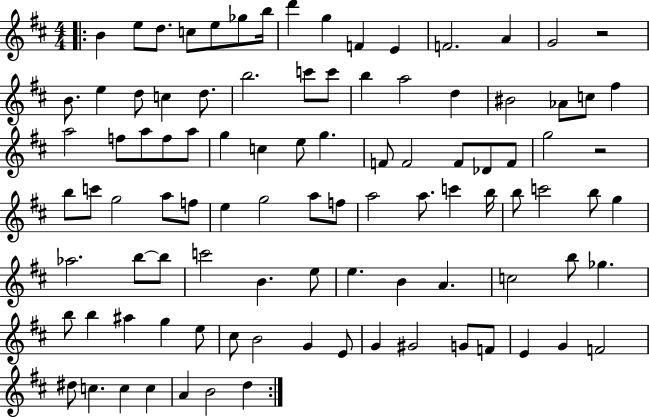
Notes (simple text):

B4/q E5/e D5/e. C5/e E5/e Gb5/e B5/s D6/q G5/q F4/q E4/q F4/h. A4/q G4/h R/h B4/e. E5/q D5/e C5/q D5/e. B5/h. C6/e C6/e B5/q A5/h D5/q B#4/h Ab4/e C5/e F#5/q A5/h F5/e A5/e F5/e A5/e G5/q C5/q E5/e G5/q. F4/e F4/h F4/e Db4/e F4/e G5/h R/h B5/e C6/e G5/h A5/e F5/e E5/q G5/h A5/e F5/e A5/h A5/e. C6/q B5/s B5/e C6/h B5/e G5/q Ab5/h. B5/e B5/e C6/h B4/q. E5/e E5/q. B4/q A4/q. C5/h B5/e Gb5/q. B5/e B5/q A#5/q G5/q E5/e C#5/e B4/h G4/q E4/e G4/q G#4/h G4/e F4/e E4/q G4/q F4/h D#5/e C5/q. C5/q C5/q A4/q B4/h D5/q